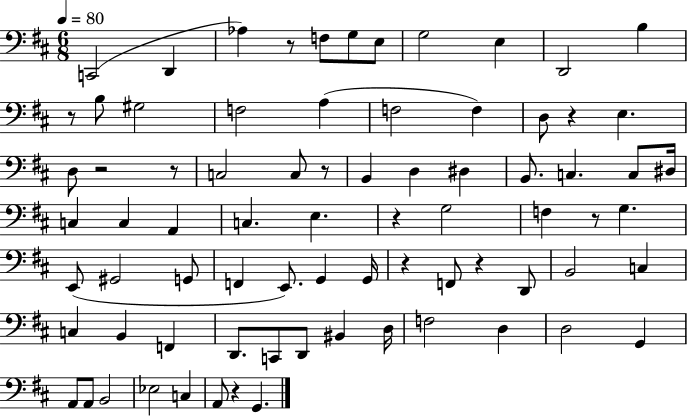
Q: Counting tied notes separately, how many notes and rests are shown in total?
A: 77